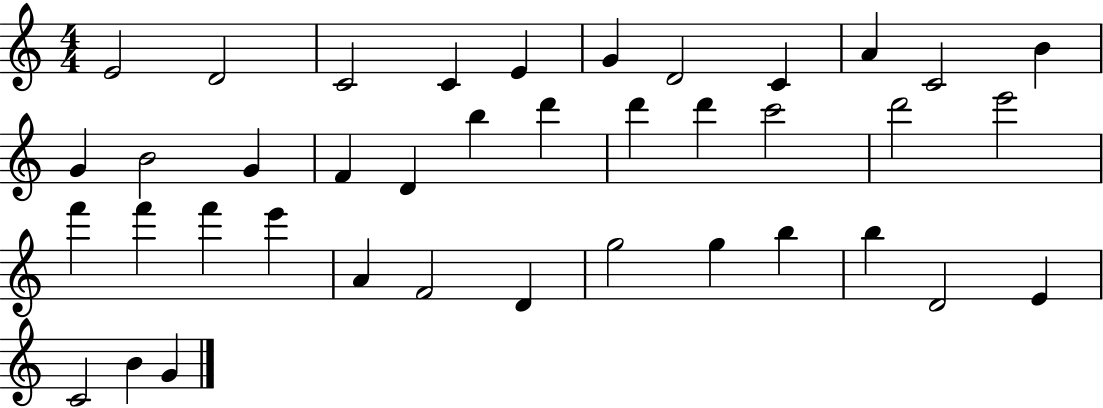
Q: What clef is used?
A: treble